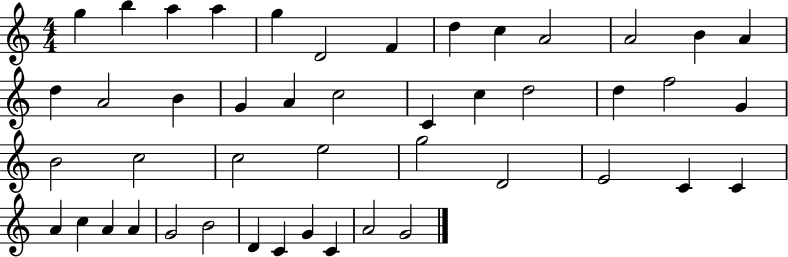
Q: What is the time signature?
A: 4/4